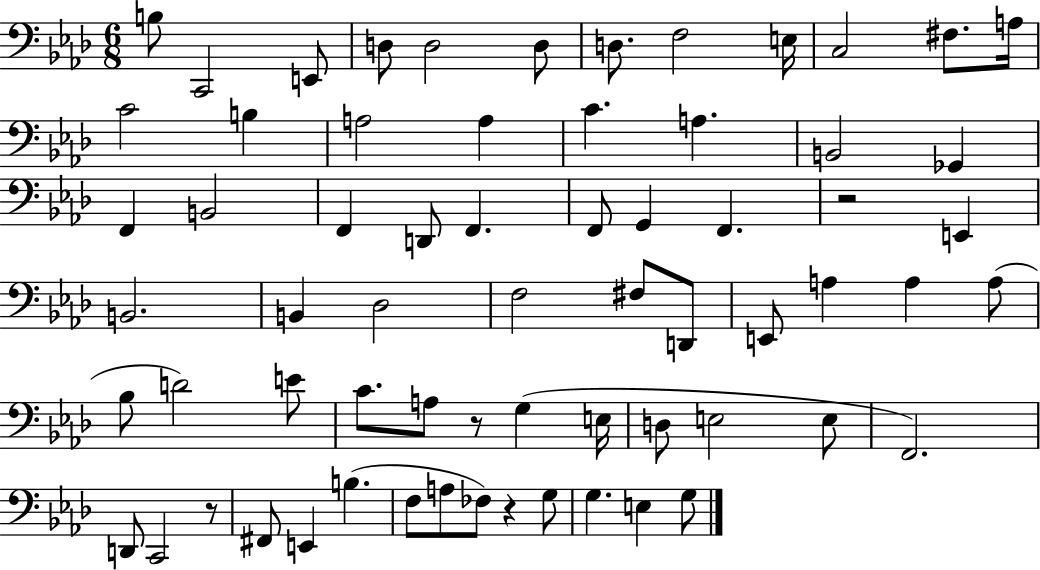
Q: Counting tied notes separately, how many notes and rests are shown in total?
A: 66